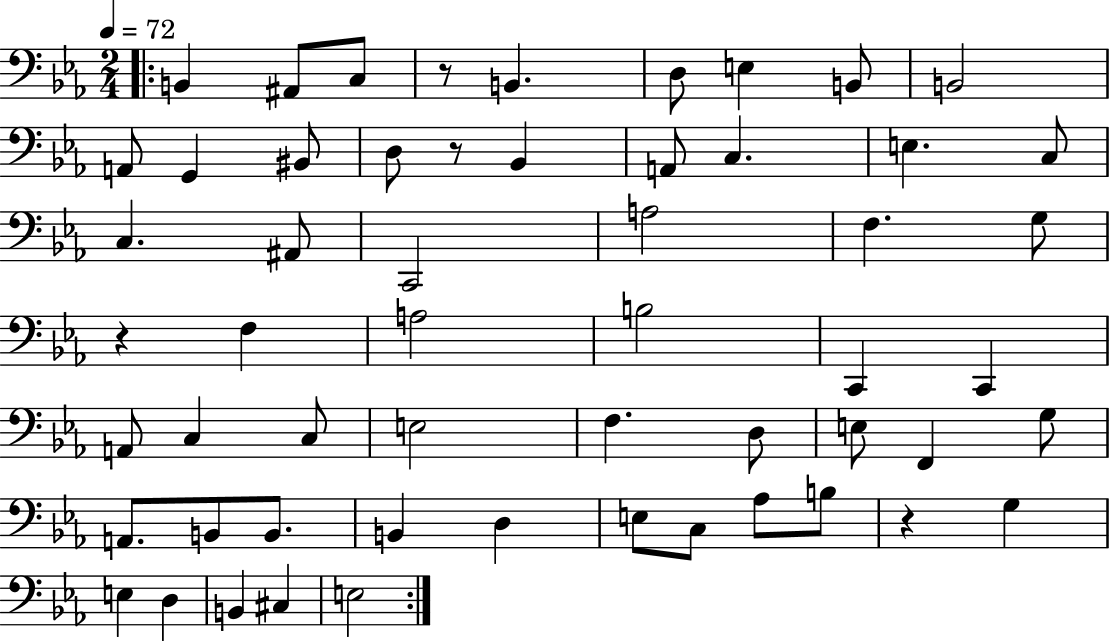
X:1
T:
M:2/4
L:1/8
Q:1/4=72
K:Eb clef=bass
|: =B,,2 ^A,, C, | z =B,,3 | D, =E,2 =B,, | =B,,4 |
=A,, G,,2 ^B,, | D, z B,,2 | =A,, C,3 | =E,3 C, |
C,3 ^A,, | C,,4 | =A,4 | F,3 G, |
z2 F,2 | =A,4 | =B,4 | C,,2 C,,2 |
=A,, C,2 C, | =E,4 | F,3 D, | =E, F,,2 G, |
=A,,3/2 =B,, =B,,3/2 | =B,,2 D,2 | =E, C, A, =B, | z2 G,2 |
=E,2 D,2 | =B,,2 ^C,2 | =E,4 :|